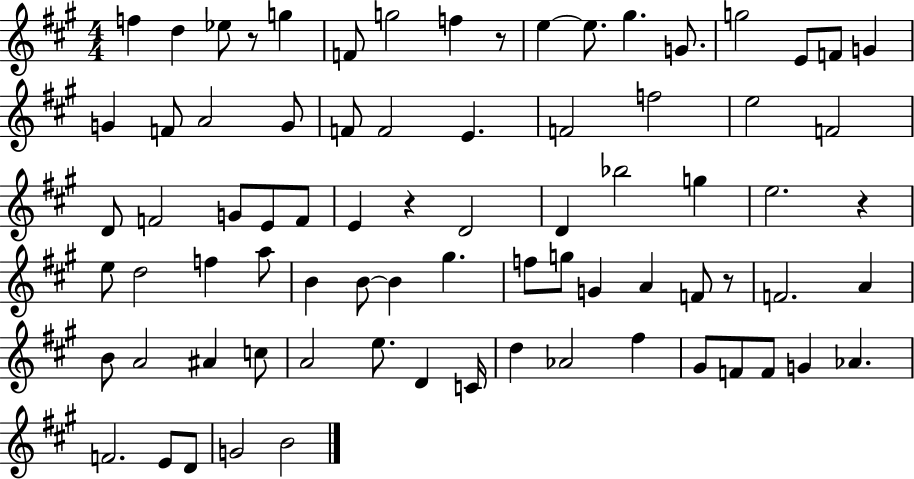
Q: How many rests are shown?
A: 5